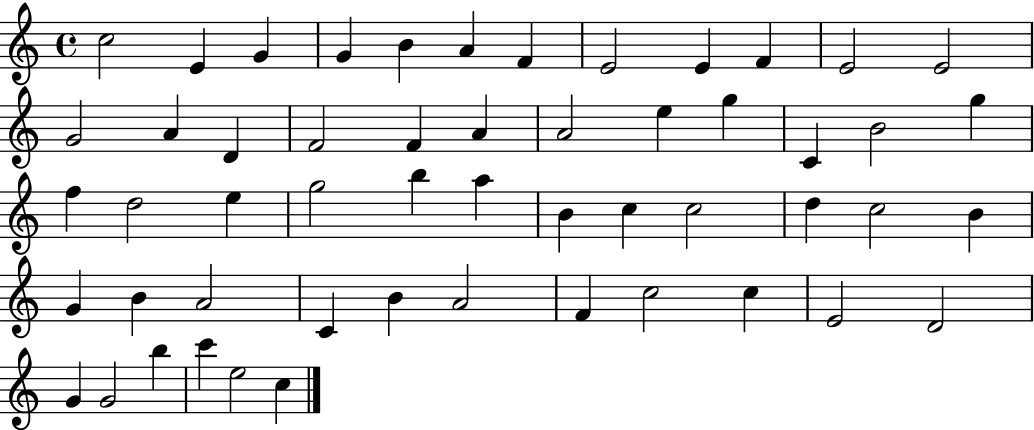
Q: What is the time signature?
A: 4/4